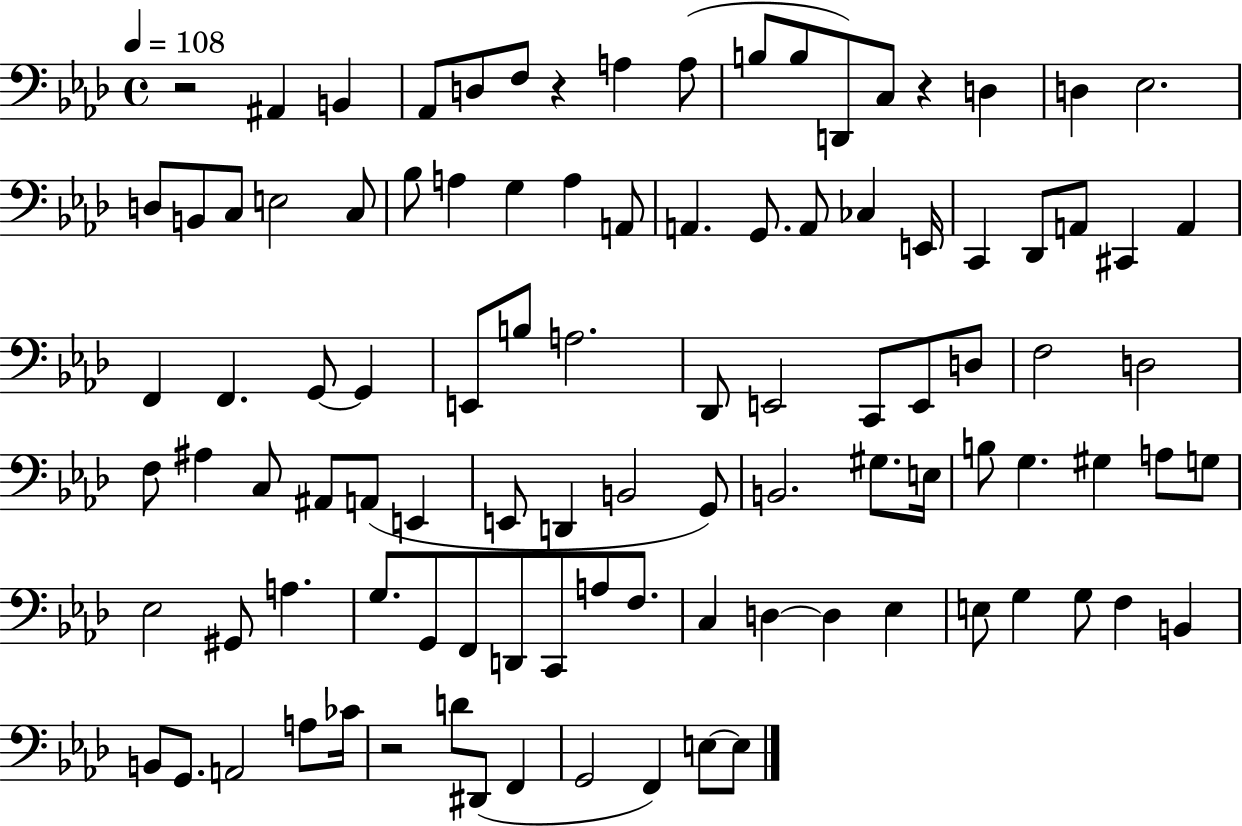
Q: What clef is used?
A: bass